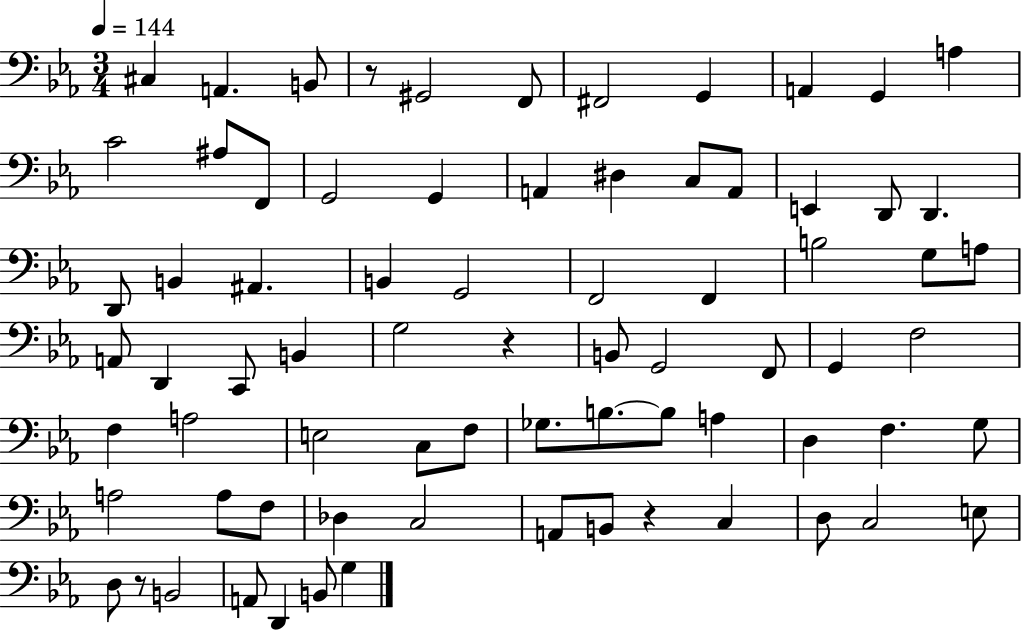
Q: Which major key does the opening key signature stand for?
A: Eb major